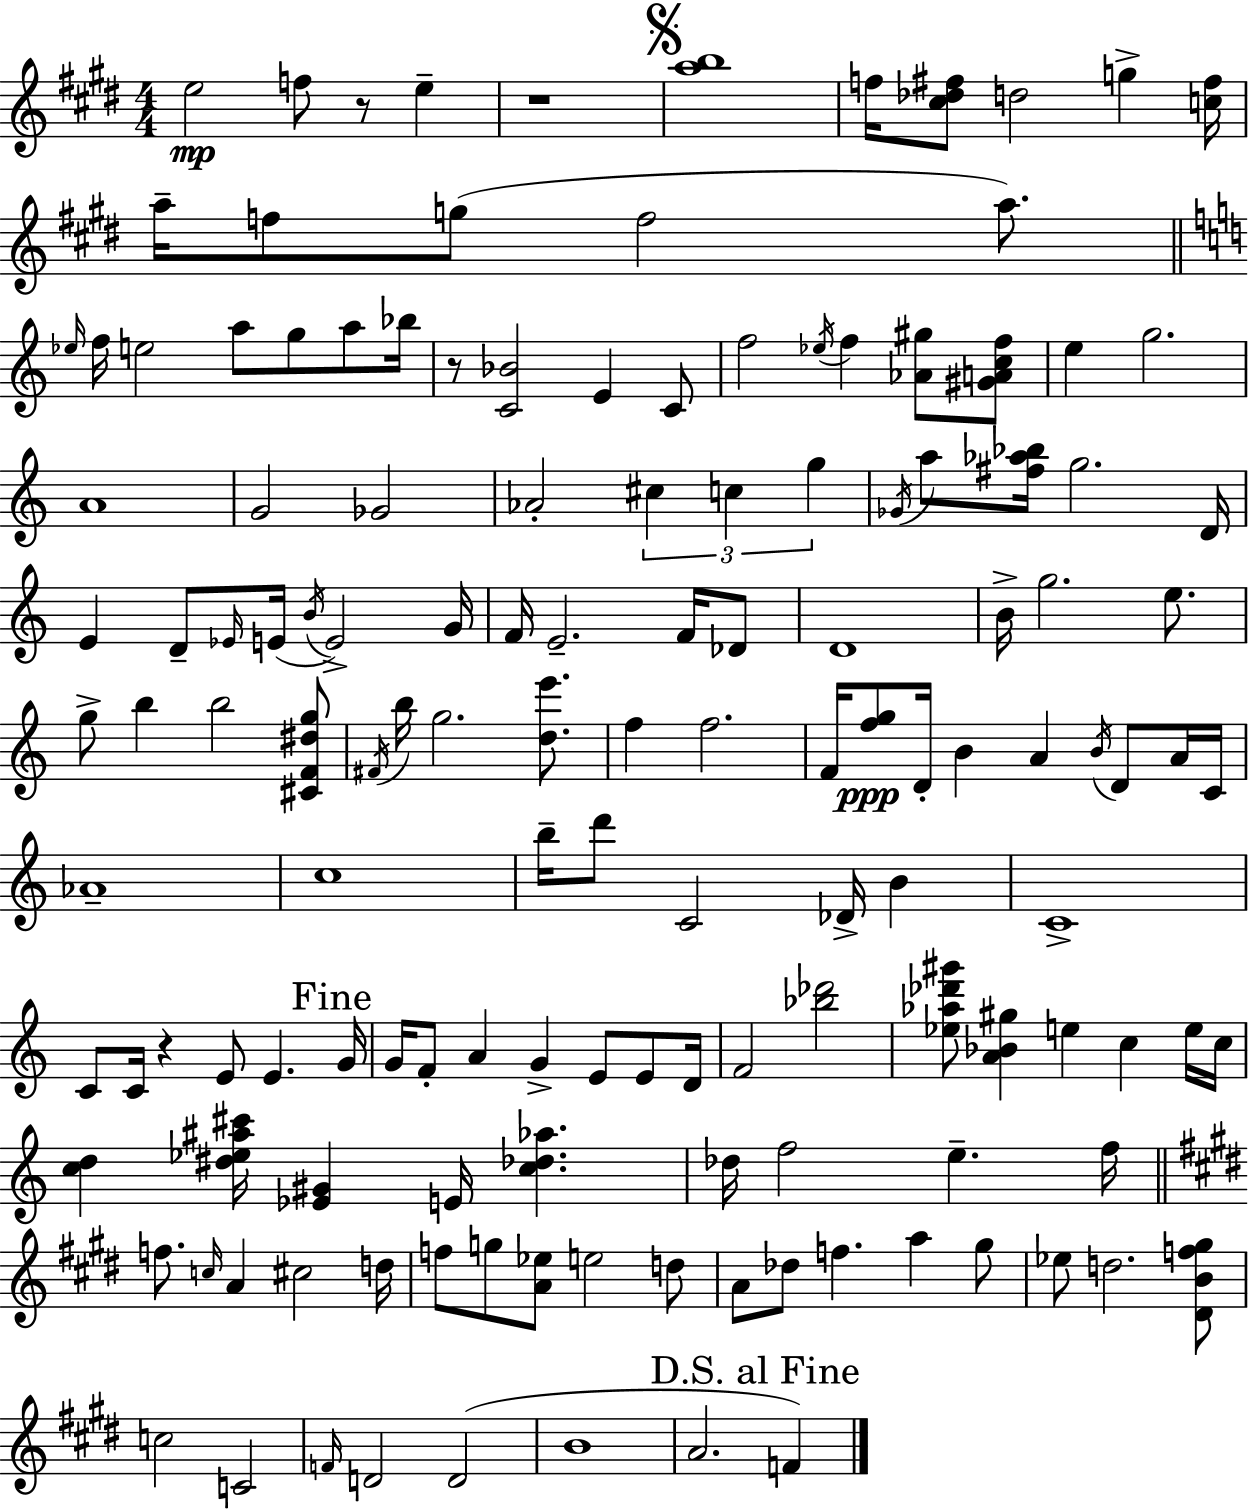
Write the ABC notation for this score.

X:1
T:
M:4/4
L:1/8
K:E
!mp!e4 =f z !tenuto!e2 | z8 !segno!| [ab]8 | =f/2 [c_d^f] =d4 !accent!=g2 [=c^f]/2 |
!tenuto!a/2 =f (=g =f4 a3/2) ||
K:C
{_e/2} f/2 =e4 a g a _b/2 | z [C_B]4 E2 C | f4 {/_e/2} f2 [_A^g] [^G=Acf] | e2 g6 |
A8 | G4 _G4 | ._A4 (3^c2 =c2 g2 | {/_G/2} a [^f_a_b]/2 =g6 D/2 |
E2 !tenuto!D {_E/2} (=E/2 {/B/2} !accent!=E4) G/2 | F/2 !tenuto!E6 F/2 _D | D8 | !accent!B/2 g6 e3/2 |
!accent!g b2 b4 [^CF^dg] | {/^F/2} b/2 g6 [de']3/2 | f2 f6 | F/2 !ppp![fg] .D/2 B2 A2 {/B/2} D A/2 C/2 |
!tenuto!_A8 | c8 | !tenuto!b/2 d' C4 !accent!_D/2 B2 | !accent!C8 |
C C/2 z2 E E3 G/2 "^Fine"| G/2 .F A2 !accent!G2 E E D/2 | F4 [_b_d']4 | [_e_a_d'^g'] [=A_B^g]2 =e2 c2 =e/2 c/2 |
[cd]2 [^d_e^a^c']/2 [_E^G]2 =E/2 [=c_d_a]3 | _d/2 f4 !tenuto!e3 f/2 ||
K:E
=f3/2 {=c/2} A2 ^c4 =d/2 | =f =g [A_e] =e4 =d | A _d =f3 a2 g | _e =d6 [^DB=fg] |
=c4 =C4 | {=F/2} =D4 (=D4 | B8 | A6 =F2) "^D.S. al Fine"|]